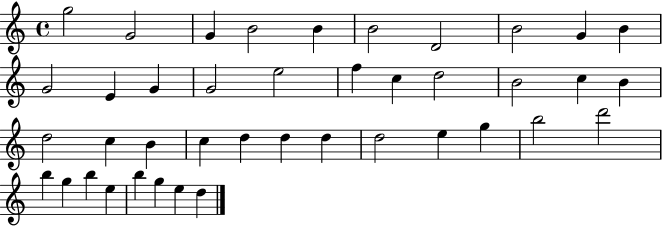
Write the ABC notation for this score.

X:1
T:
M:C
L:1/8
K:C
g4 G4 | G2 B4 B2 | B4 D4 | B4 G2 B2 |
G4 E2 G2 | G4 e4 | f2 c2 d4 | B4 c2 B2 |
d4 c2 B2 | c2 d2 d2 d2 | d4 e2 g2 | b4 d'4 |
b2 g2 b2 e2 | b2 g2 e2 d2 |]